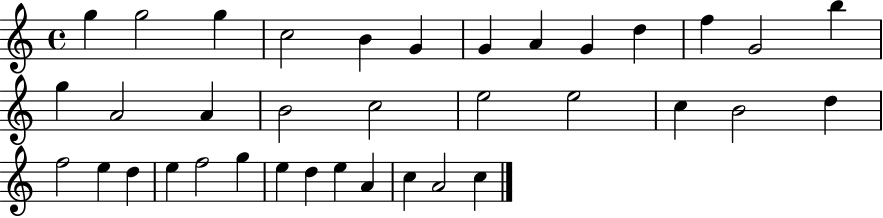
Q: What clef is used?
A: treble